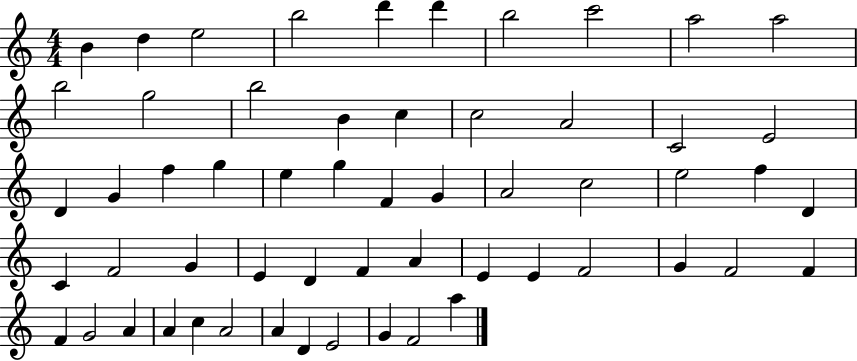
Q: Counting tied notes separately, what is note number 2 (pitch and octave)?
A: D5